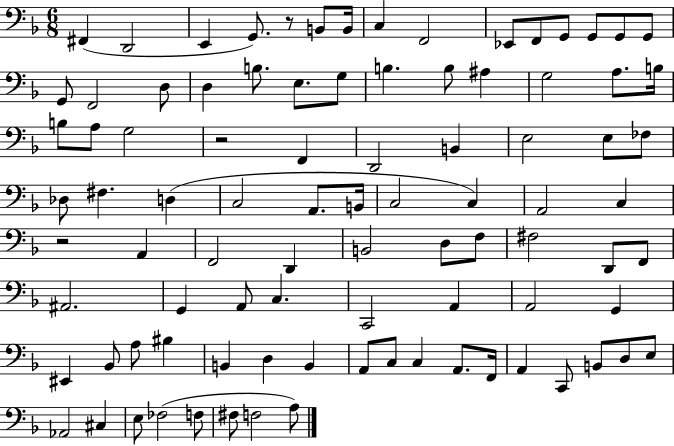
F#2/q D2/h E2/q G2/e. R/e B2/e B2/s C3/q F2/h Eb2/e F2/e G2/e G2/e G2/e G2/e G2/e F2/h D3/e D3/q B3/e. E3/e. G3/e B3/q. B3/e A#3/q G3/h A3/e. B3/s B3/e A3/e G3/h R/h F2/q D2/h B2/q E3/h E3/e Fb3/e Db3/e F#3/q. D3/q C3/h A2/e. B2/s C3/h C3/q A2/h C3/q R/h A2/q F2/h D2/q B2/h D3/e F3/e F#3/h D2/e F2/e A#2/h. G2/q A2/e C3/q. C2/h A2/q A2/h G2/q E#2/q Bb2/e A3/e B#3/q B2/q D3/q B2/q A2/e C3/e C3/q A2/e. F2/s A2/q C2/e B2/e D3/e E3/e Ab2/h C#3/q E3/e Fb3/h F3/e F#3/e F3/h A3/e